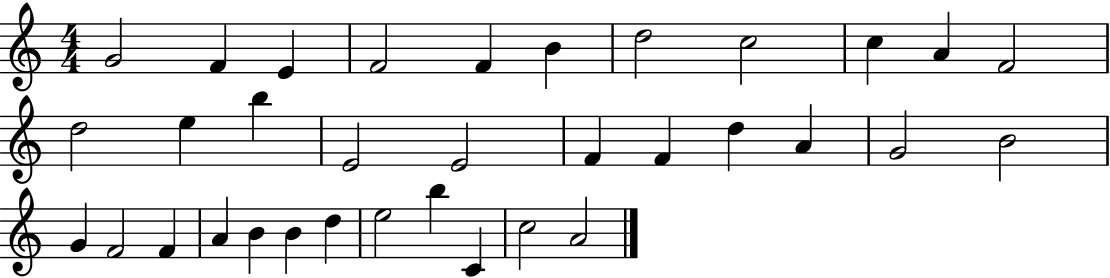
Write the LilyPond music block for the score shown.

{
  \clef treble
  \numericTimeSignature
  \time 4/4
  \key c \major
  g'2 f'4 e'4 | f'2 f'4 b'4 | d''2 c''2 | c''4 a'4 f'2 | \break d''2 e''4 b''4 | e'2 e'2 | f'4 f'4 d''4 a'4 | g'2 b'2 | \break g'4 f'2 f'4 | a'4 b'4 b'4 d''4 | e''2 b''4 c'4 | c''2 a'2 | \break \bar "|."
}